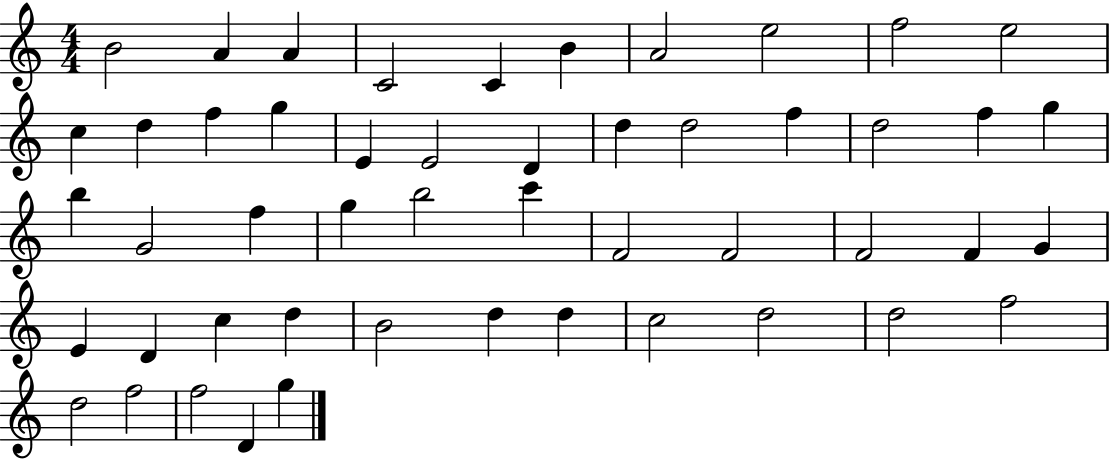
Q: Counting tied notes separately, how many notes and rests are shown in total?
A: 50